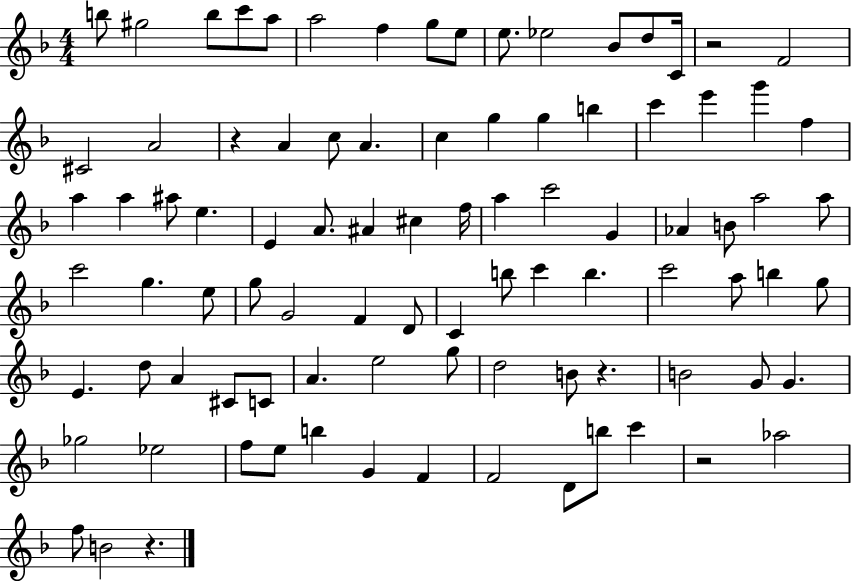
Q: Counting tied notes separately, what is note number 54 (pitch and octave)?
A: C6